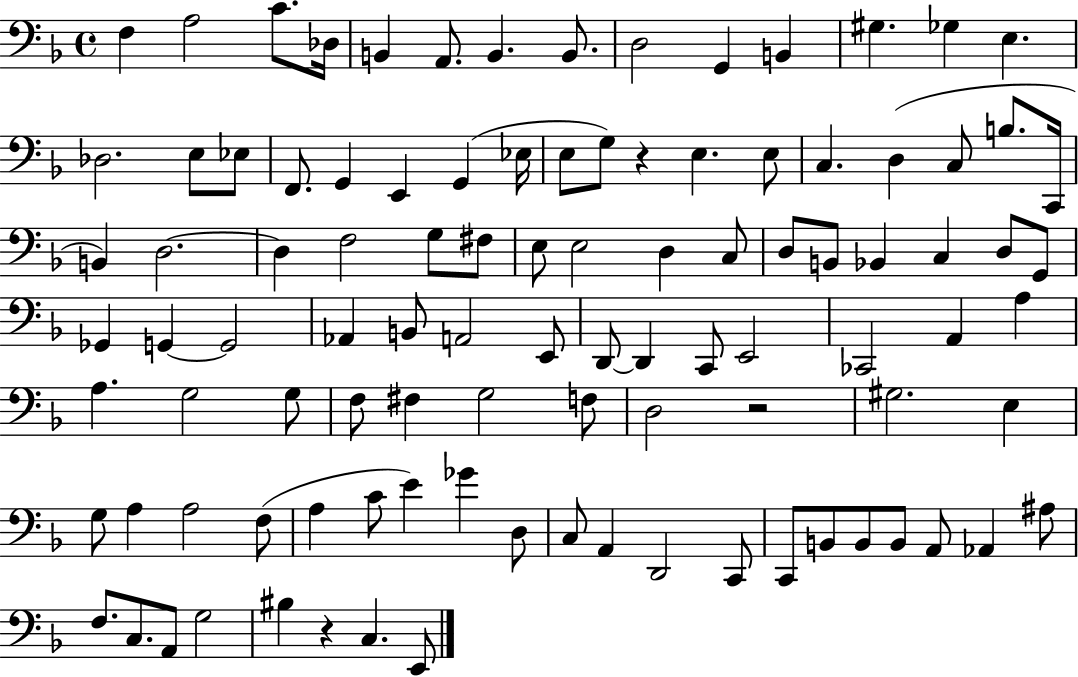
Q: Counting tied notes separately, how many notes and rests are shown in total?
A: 101